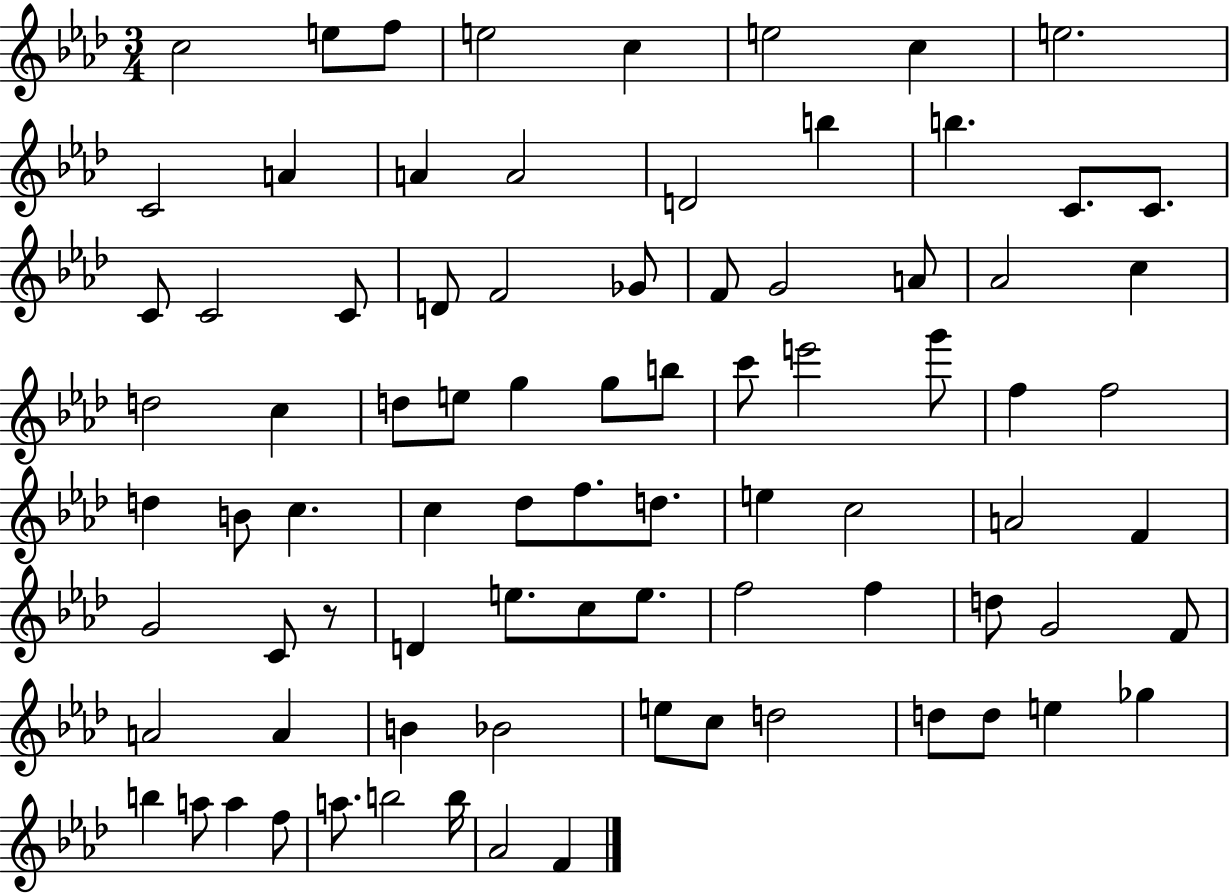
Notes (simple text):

C5/h E5/e F5/e E5/h C5/q E5/h C5/q E5/h. C4/h A4/q A4/q A4/h D4/h B5/q B5/q. C4/e. C4/e. C4/e C4/h C4/e D4/e F4/h Gb4/e F4/e G4/h A4/e Ab4/h C5/q D5/h C5/q D5/e E5/e G5/q G5/e B5/e C6/e E6/h G6/e F5/q F5/h D5/q B4/e C5/q. C5/q Db5/e F5/e. D5/e. E5/q C5/h A4/h F4/q G4/h C4/e R/e D4/q E5/e. C5/e E5/e. F5/h F5/q D5/e G4/h F4/e A4/h A4/q B4/q Bb4/h E5/e C5/e D5/h D5/e D5/e E5/q Gb5/q B5/q A5/e A5/q F5/e A5/e. B5/h B5/s Ab4/h F4/q